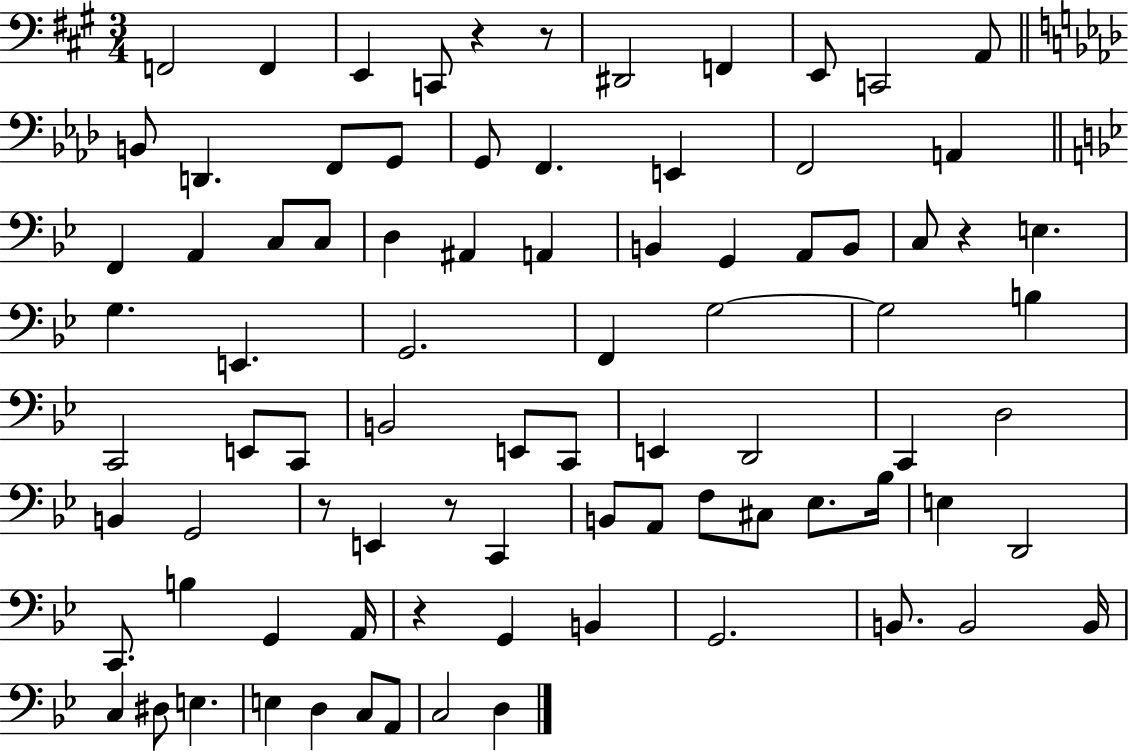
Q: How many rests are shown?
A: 6